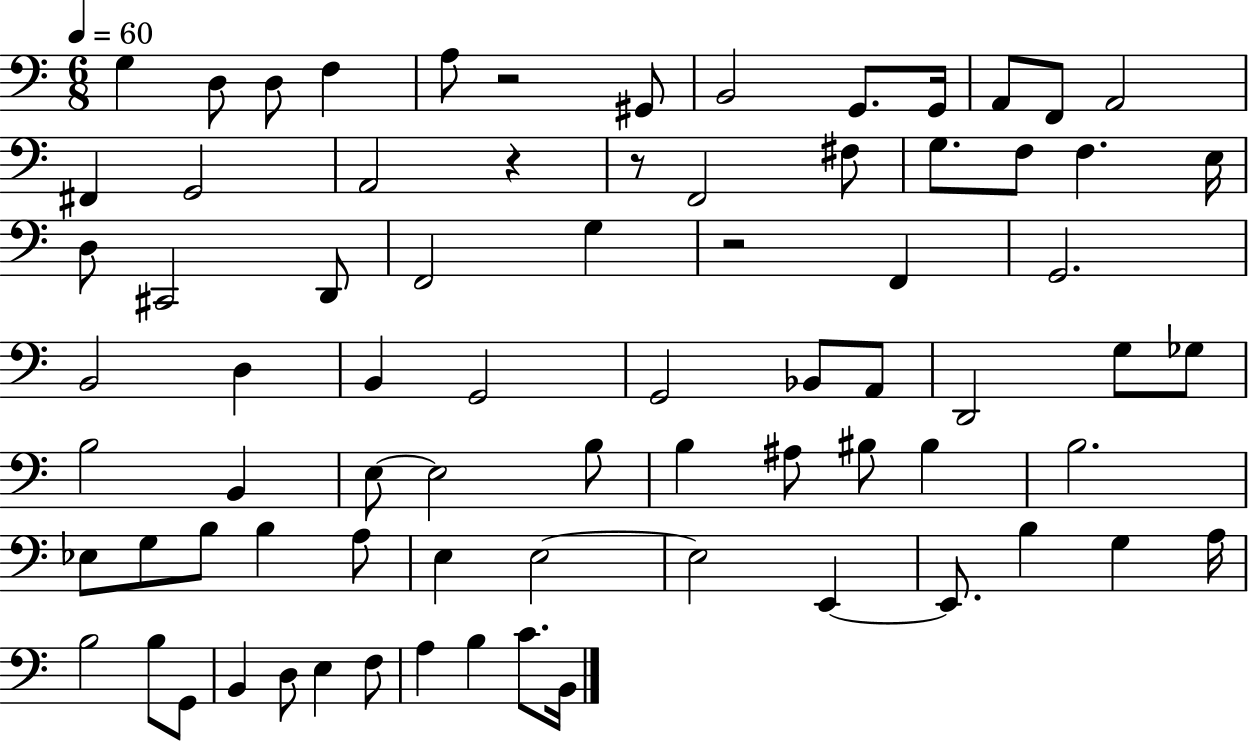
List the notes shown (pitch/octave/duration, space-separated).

G3/q D3/e D3/e F3/q A3/e R/h G#2/e B2/h G2/e. G2/s A2/e F2/e A2/h F#2/q G2/h A2/h R/q R/e F2/h F#3/e G3/e. F3/e F3/q. E3/s D3/e C#2/h D2/e F2/h G3/q R/h F2/q G2/h. B2/h D3/q B2/q G2/h G2/h Bb2/e A2/e D2/h G3/e Gb3/e B3/h B2/q E3/e E3/h B3/e B3/q A#3/e B#3/e B#3/q B3/h. Eb3/e G3/e B3/e B3/q A3/e E3/q E3/h E3/h E2/q E2/e. B3/q G3/q A3/s B3/h B3/e G2/e B2/q D3/e E3/q F3/e A3/q B3/q C4/e. B2/s